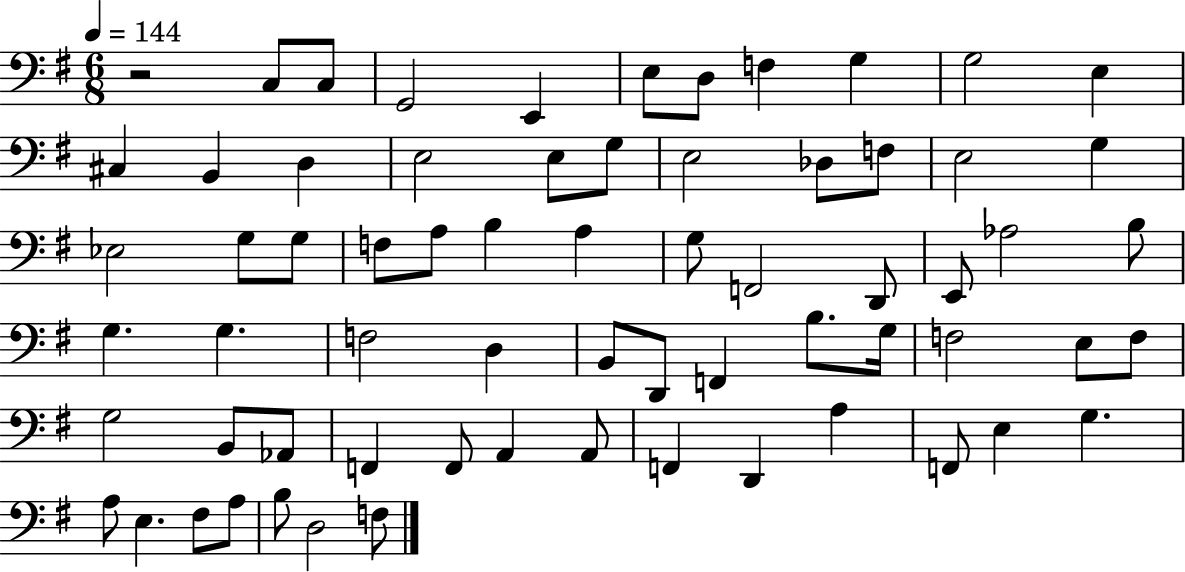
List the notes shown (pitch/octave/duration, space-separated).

R/h C3/e C3/e G2/h E2/q E3/e D3/e F3/q G3/q G3/h E3/q C#3/q B2/q D3/q E3/h E3/e G3/e E3/h Db3/e F3/e E3/h G3/q Eb3/h G3/e G3/e F3/e A3/e B3/q A3/q G3/e F2/h D2/e E2/e Ab3/h B3/e G3/q. G3/q. F3/h D3/q B2/e D2/e F2/q B3/e. G3/s F3/h E3/e F3/e G3/h B2/e Ab2/e F2/q F2/e A2/q A2/e F2/q D2/q A3/q F2/e E3/q G3/q. A3/e E3/q. F#3/e A3/e B3/e D3/h F3/e